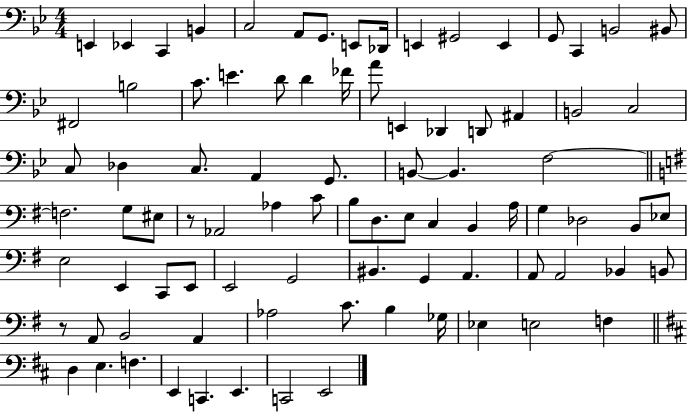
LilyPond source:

{
  \clef bass
  \numericTimeSignature
  \time 4/4
  \key bes \major
  e,4 ees,4 c,4 b,4 | c2 a,8 g,8. e,8 des,16 | e,4 gis,2 e,4 | g,8 c,4 b,2 bis,8 | \break fis,2 b2 | c'8. e'4. d'8 d'4 fes'16 | a'8 e,4 des,4 d,8 ais,4 | b,2 c2 | \break c8 des4 c8. a,4 g,8. | b,8~ b,4. f2~ | \bar "||" \break \key g \major f2. g8 eis8 | r8 aes,2 aes4 c'8 | b8 d8. e8 c4 b,4 a16 | g4 des2 b,8 ees8 | \break e2 e,4 c,8 e,8 | e,2 g,2 | bis,4. g,4 a,4. | a,8 a,2 bes,4 b,8 | \break r8 a,8 b,2 a,4 | aes2 c'8. b4 ges16 | ees4 e2 f4 | \bar "||" \break \key d \major d4 e4. f4. | e,4 c,4. e,4. | c,2 e,2 | \bar "|."
}